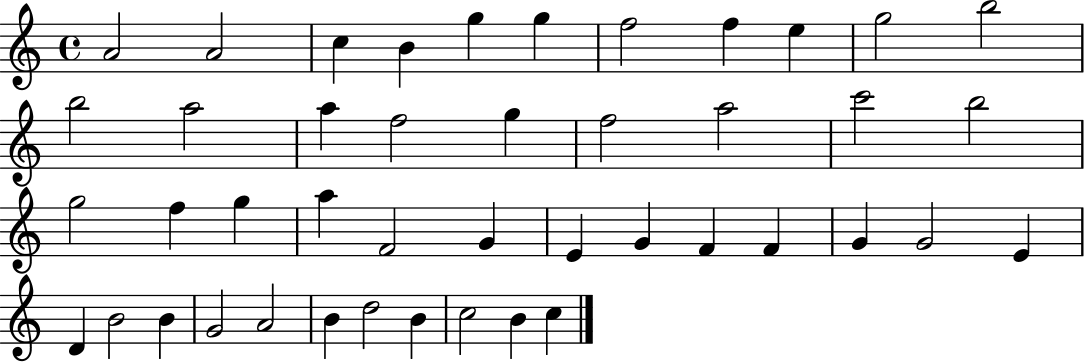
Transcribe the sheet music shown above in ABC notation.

X:1
T:
M:C
L:1/8
K:C
A4 A4 | c2 B2 g2 g2 | f4 f2 e2 | g4 b4 |
b4 a4 | a2 f4 g2 | f4 a4 | c'4 b4 |
g4 f2 g2 | a2 F4 G2 | E2 G2 F2 F2 | G2 G4 E2 |
D2 B4 B2 | G4 A4 | B2 d4 B2 | c4 B2 c2 |]